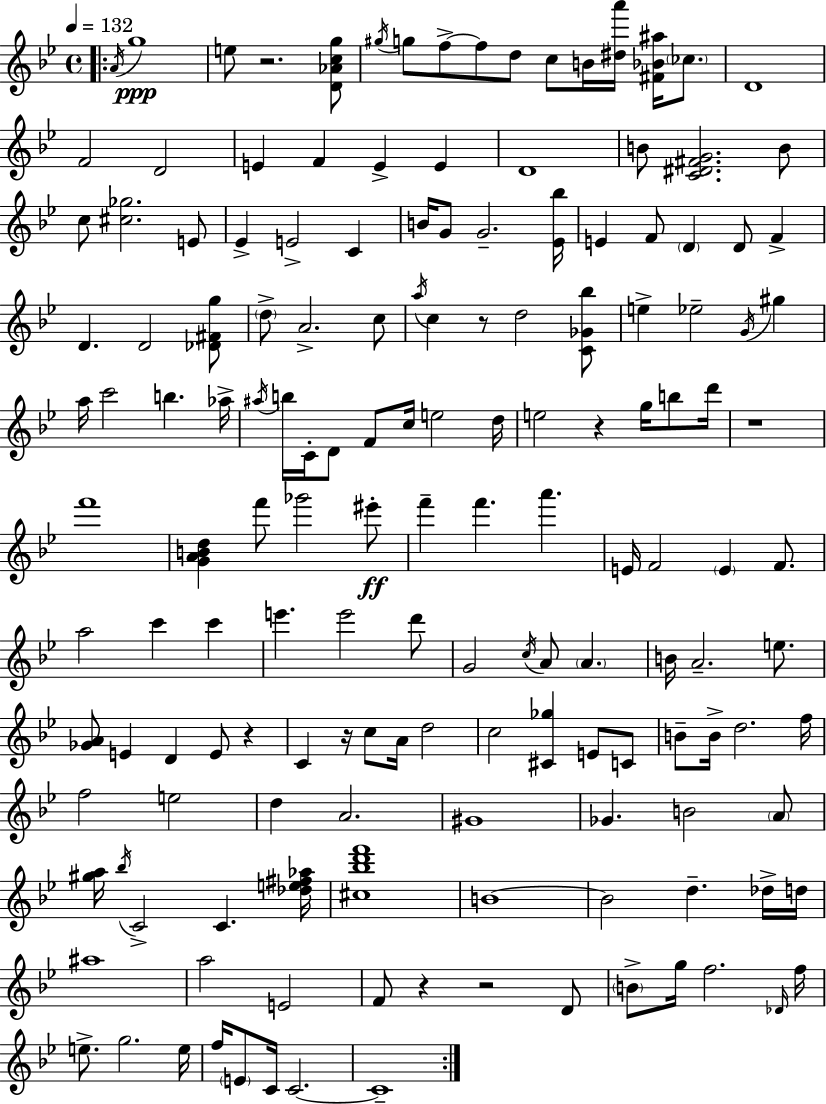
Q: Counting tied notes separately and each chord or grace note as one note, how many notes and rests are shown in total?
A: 156